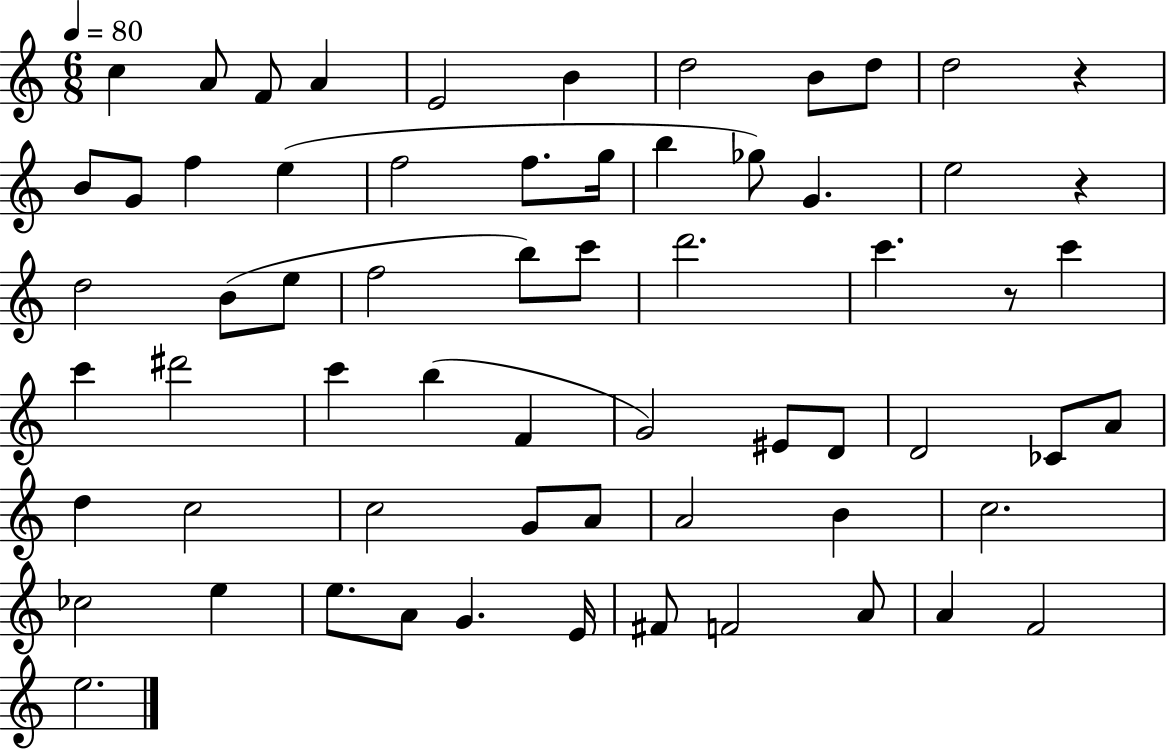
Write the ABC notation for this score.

X:1
T:
M:6/8
L:1/8
Q:1/4=80
K:C
c2 A F A2 | E4 B2 | d4 B d | d4 z2 |
B G f2 (e2 | f4 f3/2 g/2 | b2 _g) =G3 | e4 z2 |
d4 (B e | f4 b) c' | d'6 | c'3 z c'2 |
c'2 ^d'4 | c'2 (b2 F2 | G4) ^E D | D4 _C A |
d2 c4 | c4 G A | A4 B2 | c6 |
_c4 e2 | e3/2 A G3 E/2 | ^F =F4 A | A2 F4 |
e6 |]